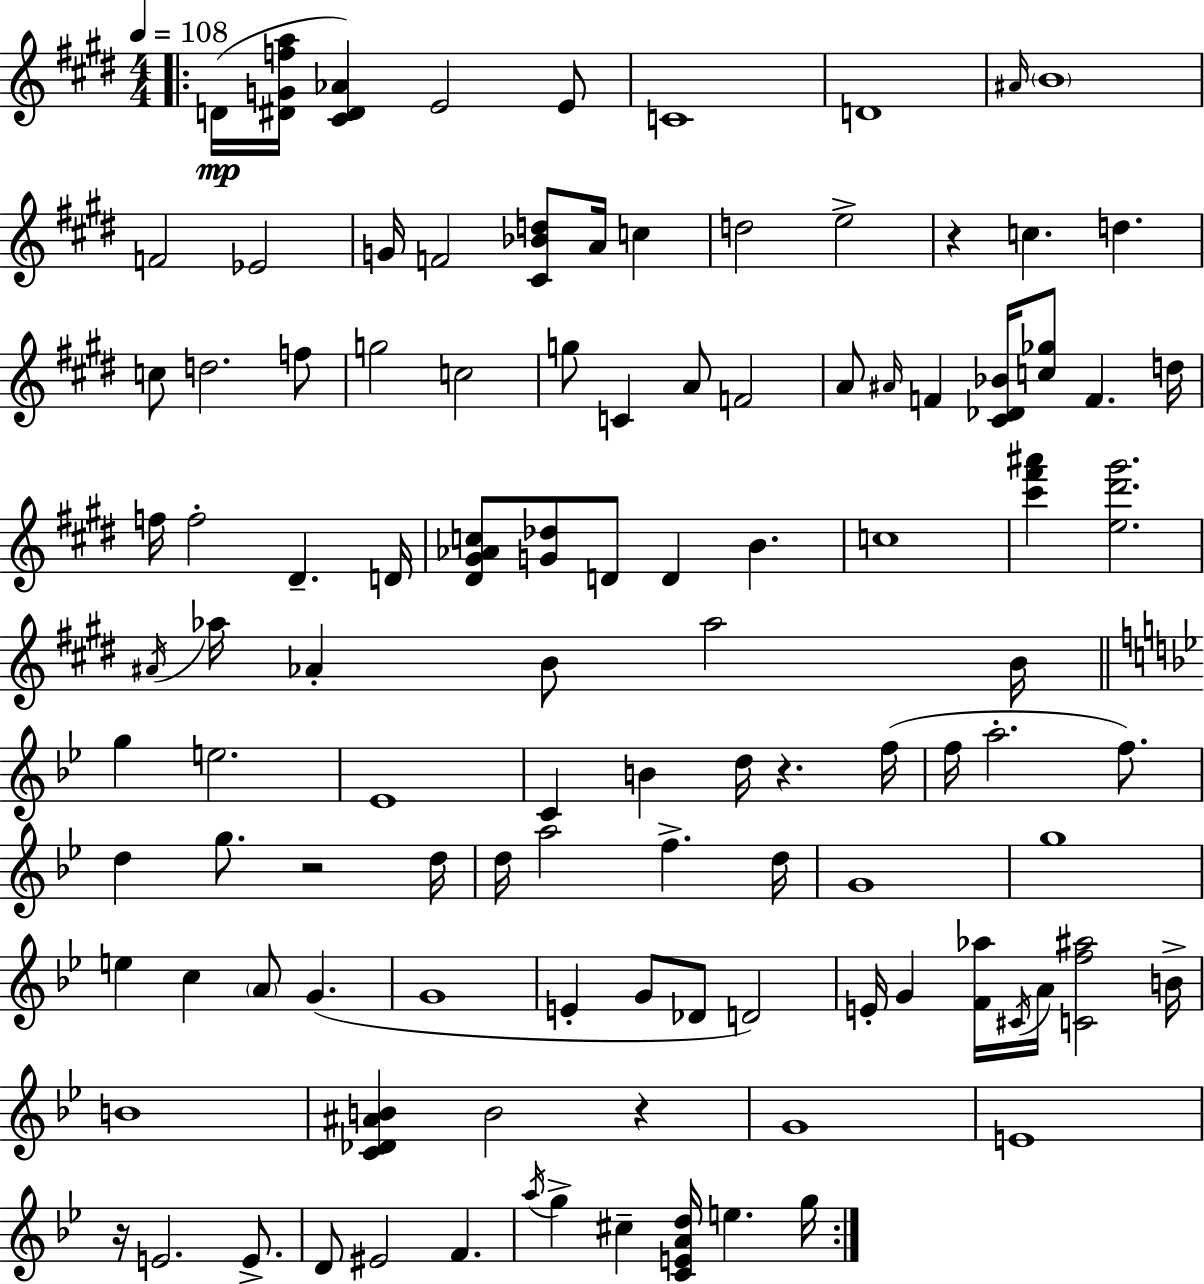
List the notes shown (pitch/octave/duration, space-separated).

D4/s [D#4,G4,F5,A5]/s [C#4,D#4,Ab4]/q E4/h E4/e C4/w D4/w {A#4/s} B4/w F4/h Eb4/h G4/s F4/h [C#4,Bb4,D5]/e A4/s C5/q D5/h E5/h R/q C5/q. D5/q. C5/e D5/h. F5/e G5/h C5/h G5/e C4/q A4/e F4/h A4/e {A#4/s} F4/q [C#4,Db4,Bb4]/s [C5,Gb5]/e F4/q. D5/s F5/s F5/h D#4/q. D4/s [D#4,G#4,Ab4,C5]/e [G4,Db5]/e D4/e D4/q B4/q. C5/w [C#6,F#6,A#6]/q [E5,D#6,G#6]/h. {A#4/s} Ab5/s Ab4/q B4/e Ab5/h B4/s G5/q E5/h. Eb4/w C4/q B4/q D5/s R/q. F5/s F5/s A5/h. F5/e. D5/q G5/e. R/h D5/s D5/s A5/h F5/q. D5/s G4/w G5/w E5/q C5/q A4/e G4/q. G4/w E4/q G4/e Db4/e D4/h E4/s G4/q [F4,Ab5]/s {C#4/s} A4/s [C4,F5,A#5]/h B4/s B4/w [C4,Db4,A#4,B4]/q B4/h R/q G4/w E4/w R/s E4/h. E4/e. D4/e E#4/h F4/q. {A5/s} G5/q C#5/q [C4,E4,A4,D5]/s E5/q. G5/s